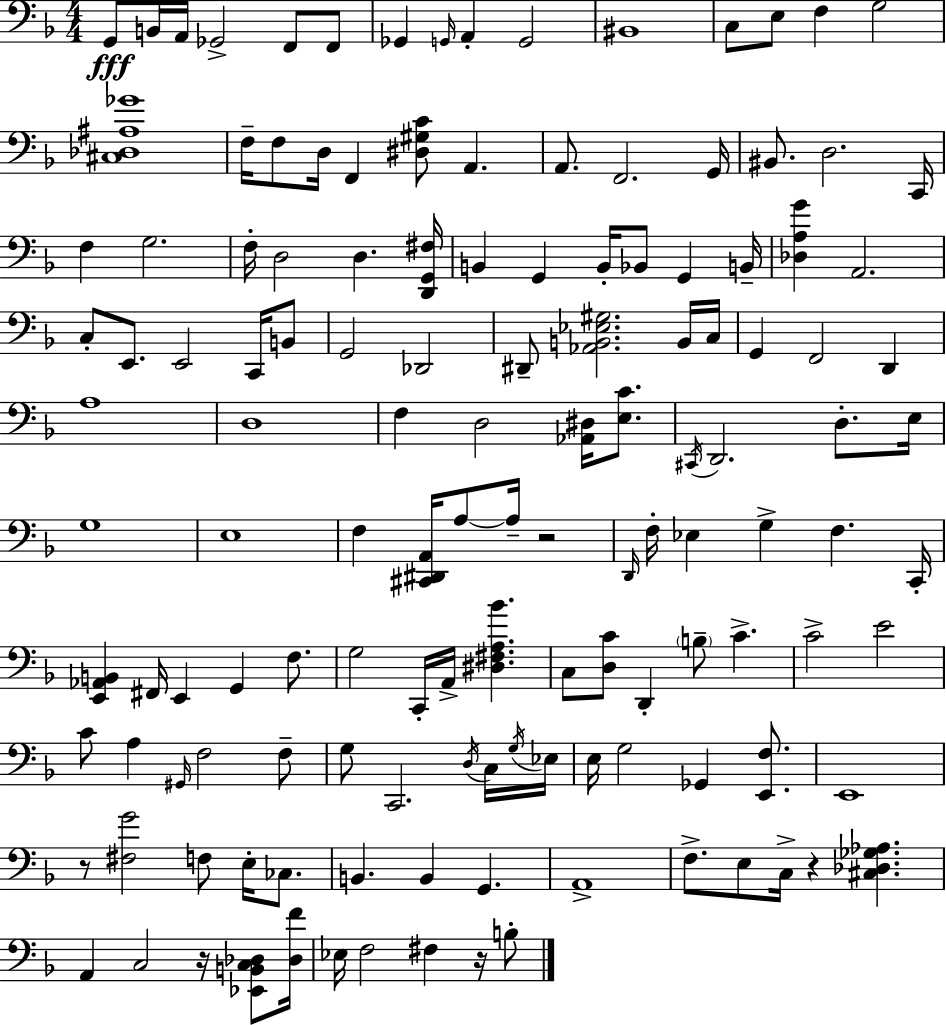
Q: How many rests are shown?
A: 5